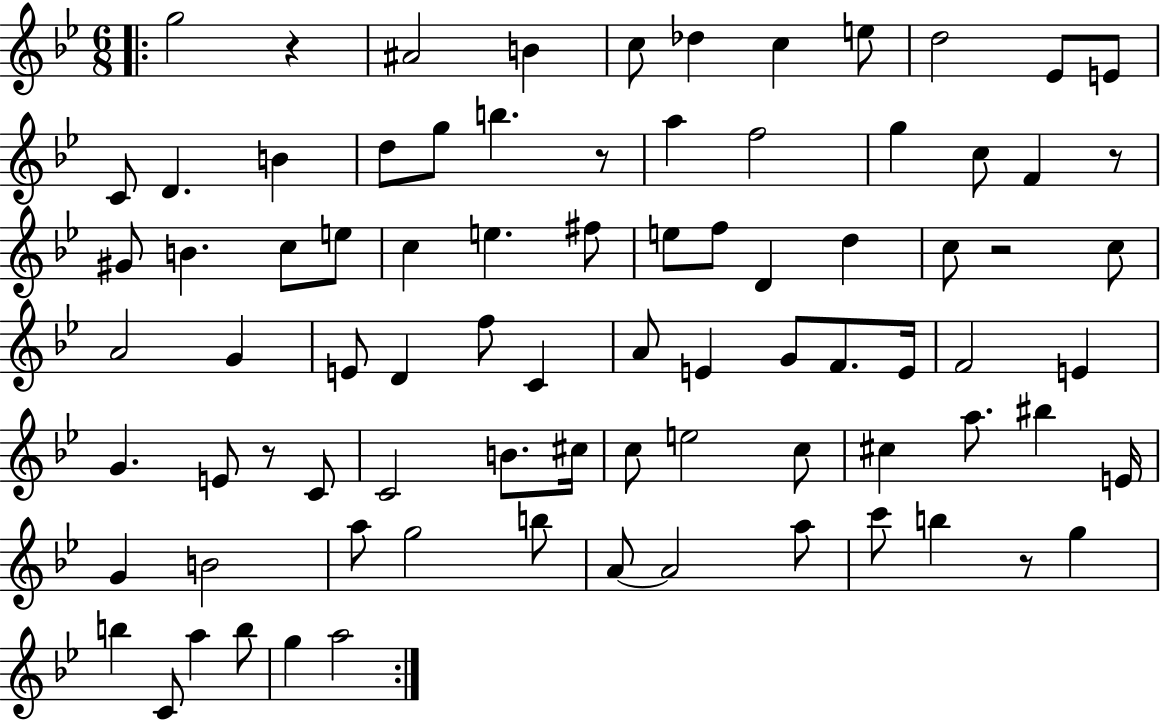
G5/h R/q A#4/h B4/q C5/e Db5/q C5/q E5/e D5/h Eb4/e E4/e C4/e D4/q. B4/q D5/e G5/e B5/q. R/e A5/q F5/h G5/q C5/e F4/q R/e G#4/e B4/q. C5/e E5/e C5/q E5/q. F#5/e E5/e F5/e D4/q D5/q C5/e R/h C5/e A4/h G4/q E4/e D4/q F5/e C4/q A4/e E4/q G4/e F4/e. E4/s F4/h E4/q G4/q. E4/e R/e C4/e C4/h B4/e. C#5/s C5/e E5/h C5/e C#5/q A5/e. B#5/q E4/s G4/q B4/h A5/e G5/h B5/e A4/e A4/h A5/e C6/e B5/q R/e G5/q B5/q C4/e A5/q B5/e G5/q A5/h